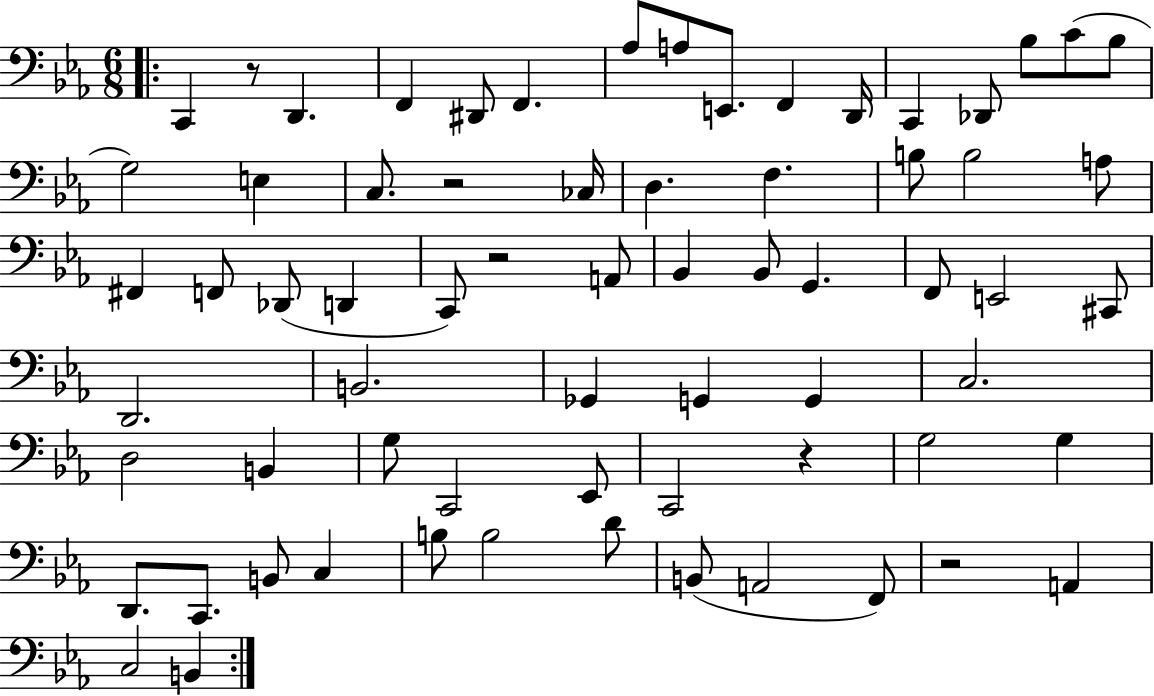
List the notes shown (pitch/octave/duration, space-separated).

C2/q R/e D2/q. F2/q D#2/e F2/q. Ab3/e A3/e E2/e. F2/q D2/s C2/q Db2/e Bb3/e C4/e Bb3/e G3/h E3/q C3/e. R/h Cb3/s D3/q. F3/q. B3/e B3/h A3/e F#2/q F2/e Db2/e D2/q C2/e R/h A2/e Bb2/q Bb2/e G2/q. F2/e E2/h C#2/e D2/h. B2/h. Gb2/q G2/q G2/q C3/h. D3/h B2/q G3/e C2/h Eb2/e C2/h R/q G3/h G3/q D2/e. C2/e. B2/e C3/q B3/e B3/h D4/e B2/e A2/h F2/e R/h A2/q C3/h B2/q